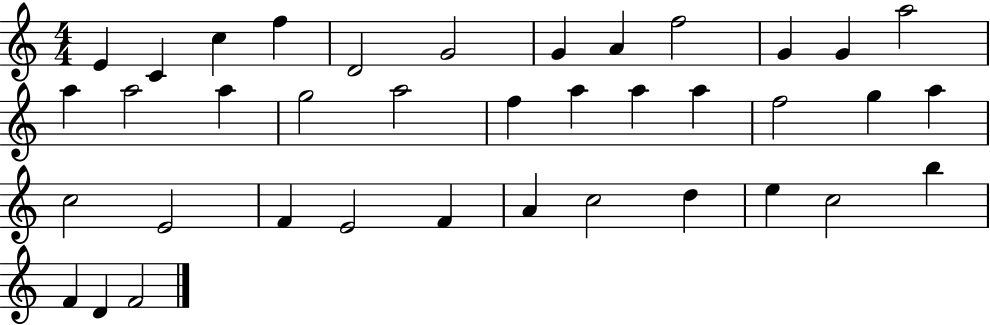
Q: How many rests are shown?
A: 0